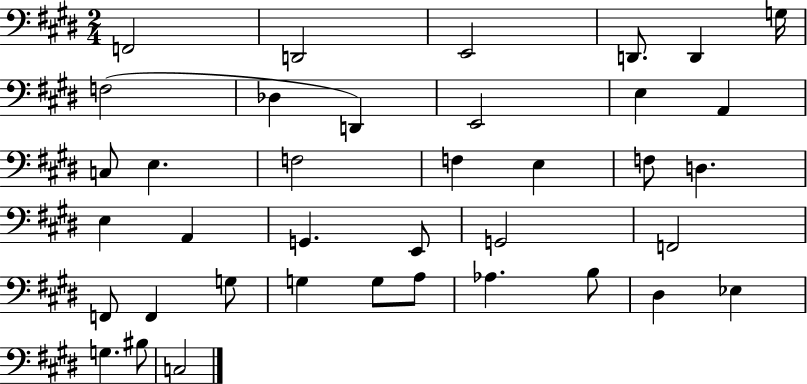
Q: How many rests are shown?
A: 0